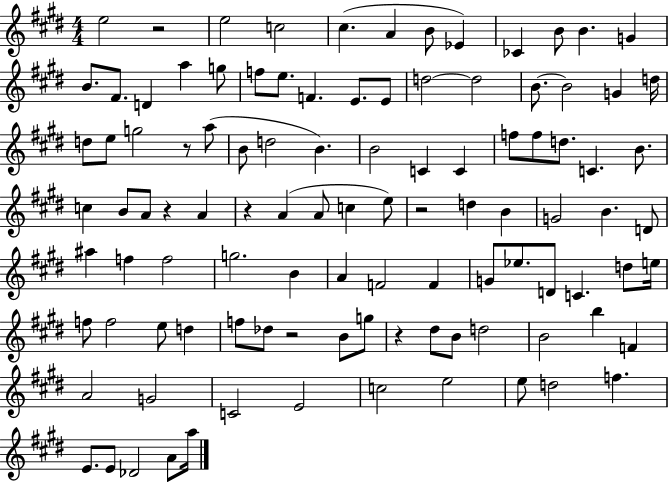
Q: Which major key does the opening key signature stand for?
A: E major